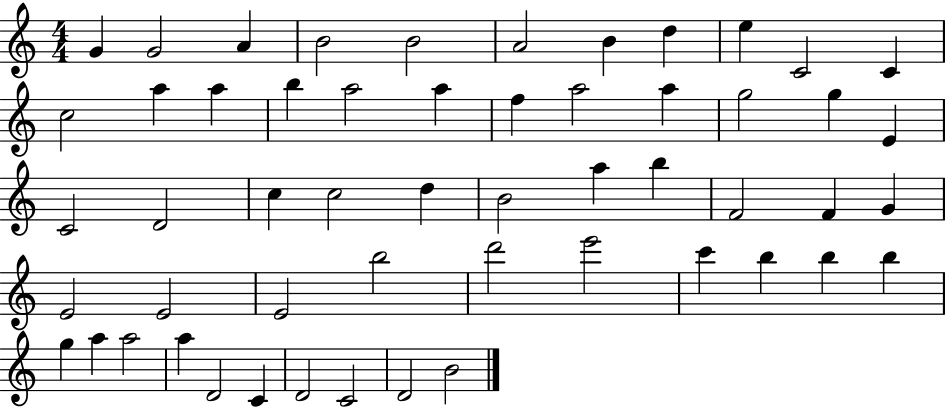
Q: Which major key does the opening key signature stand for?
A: C major